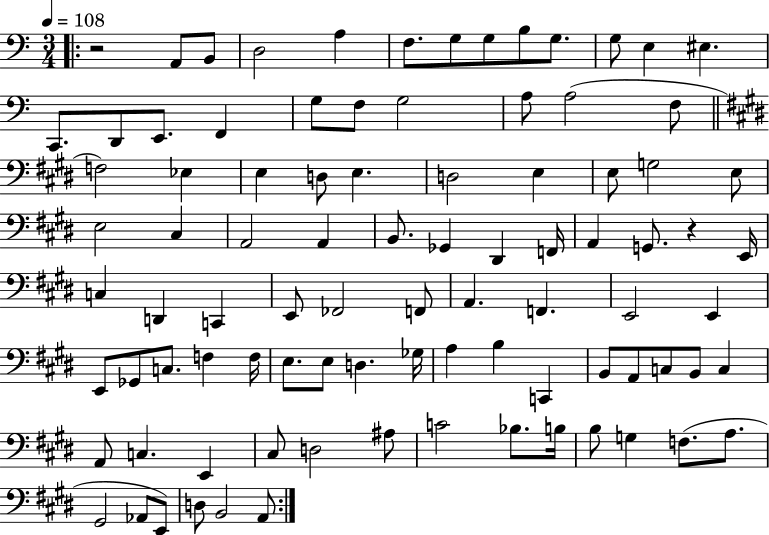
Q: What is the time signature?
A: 3/4